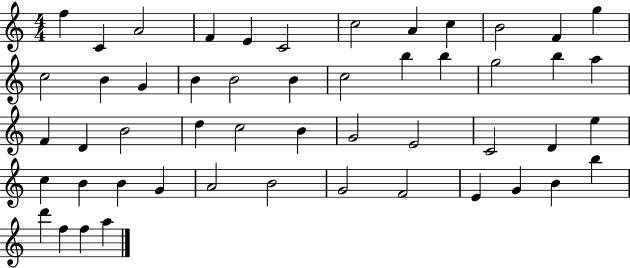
F5/q C4/q A4/h F4/q E4/q C4/h C5/h A4/q C5/q B4/h F4/q G5/q C5/h B4/q G4/q B4/q B4/h B4/q C5/h B5/q B5/q G5/h B5/q A5/q F4/q D4/q B4/h D5/q C5/h B4/q G4/h E4/h C4/h D4/q E5/q C5/q B4/q B4/q G4/q A4/h B4/h G4/h F4/h E4/q G4/q B4/q B5/q D6/q F5/q F5/q A5/q